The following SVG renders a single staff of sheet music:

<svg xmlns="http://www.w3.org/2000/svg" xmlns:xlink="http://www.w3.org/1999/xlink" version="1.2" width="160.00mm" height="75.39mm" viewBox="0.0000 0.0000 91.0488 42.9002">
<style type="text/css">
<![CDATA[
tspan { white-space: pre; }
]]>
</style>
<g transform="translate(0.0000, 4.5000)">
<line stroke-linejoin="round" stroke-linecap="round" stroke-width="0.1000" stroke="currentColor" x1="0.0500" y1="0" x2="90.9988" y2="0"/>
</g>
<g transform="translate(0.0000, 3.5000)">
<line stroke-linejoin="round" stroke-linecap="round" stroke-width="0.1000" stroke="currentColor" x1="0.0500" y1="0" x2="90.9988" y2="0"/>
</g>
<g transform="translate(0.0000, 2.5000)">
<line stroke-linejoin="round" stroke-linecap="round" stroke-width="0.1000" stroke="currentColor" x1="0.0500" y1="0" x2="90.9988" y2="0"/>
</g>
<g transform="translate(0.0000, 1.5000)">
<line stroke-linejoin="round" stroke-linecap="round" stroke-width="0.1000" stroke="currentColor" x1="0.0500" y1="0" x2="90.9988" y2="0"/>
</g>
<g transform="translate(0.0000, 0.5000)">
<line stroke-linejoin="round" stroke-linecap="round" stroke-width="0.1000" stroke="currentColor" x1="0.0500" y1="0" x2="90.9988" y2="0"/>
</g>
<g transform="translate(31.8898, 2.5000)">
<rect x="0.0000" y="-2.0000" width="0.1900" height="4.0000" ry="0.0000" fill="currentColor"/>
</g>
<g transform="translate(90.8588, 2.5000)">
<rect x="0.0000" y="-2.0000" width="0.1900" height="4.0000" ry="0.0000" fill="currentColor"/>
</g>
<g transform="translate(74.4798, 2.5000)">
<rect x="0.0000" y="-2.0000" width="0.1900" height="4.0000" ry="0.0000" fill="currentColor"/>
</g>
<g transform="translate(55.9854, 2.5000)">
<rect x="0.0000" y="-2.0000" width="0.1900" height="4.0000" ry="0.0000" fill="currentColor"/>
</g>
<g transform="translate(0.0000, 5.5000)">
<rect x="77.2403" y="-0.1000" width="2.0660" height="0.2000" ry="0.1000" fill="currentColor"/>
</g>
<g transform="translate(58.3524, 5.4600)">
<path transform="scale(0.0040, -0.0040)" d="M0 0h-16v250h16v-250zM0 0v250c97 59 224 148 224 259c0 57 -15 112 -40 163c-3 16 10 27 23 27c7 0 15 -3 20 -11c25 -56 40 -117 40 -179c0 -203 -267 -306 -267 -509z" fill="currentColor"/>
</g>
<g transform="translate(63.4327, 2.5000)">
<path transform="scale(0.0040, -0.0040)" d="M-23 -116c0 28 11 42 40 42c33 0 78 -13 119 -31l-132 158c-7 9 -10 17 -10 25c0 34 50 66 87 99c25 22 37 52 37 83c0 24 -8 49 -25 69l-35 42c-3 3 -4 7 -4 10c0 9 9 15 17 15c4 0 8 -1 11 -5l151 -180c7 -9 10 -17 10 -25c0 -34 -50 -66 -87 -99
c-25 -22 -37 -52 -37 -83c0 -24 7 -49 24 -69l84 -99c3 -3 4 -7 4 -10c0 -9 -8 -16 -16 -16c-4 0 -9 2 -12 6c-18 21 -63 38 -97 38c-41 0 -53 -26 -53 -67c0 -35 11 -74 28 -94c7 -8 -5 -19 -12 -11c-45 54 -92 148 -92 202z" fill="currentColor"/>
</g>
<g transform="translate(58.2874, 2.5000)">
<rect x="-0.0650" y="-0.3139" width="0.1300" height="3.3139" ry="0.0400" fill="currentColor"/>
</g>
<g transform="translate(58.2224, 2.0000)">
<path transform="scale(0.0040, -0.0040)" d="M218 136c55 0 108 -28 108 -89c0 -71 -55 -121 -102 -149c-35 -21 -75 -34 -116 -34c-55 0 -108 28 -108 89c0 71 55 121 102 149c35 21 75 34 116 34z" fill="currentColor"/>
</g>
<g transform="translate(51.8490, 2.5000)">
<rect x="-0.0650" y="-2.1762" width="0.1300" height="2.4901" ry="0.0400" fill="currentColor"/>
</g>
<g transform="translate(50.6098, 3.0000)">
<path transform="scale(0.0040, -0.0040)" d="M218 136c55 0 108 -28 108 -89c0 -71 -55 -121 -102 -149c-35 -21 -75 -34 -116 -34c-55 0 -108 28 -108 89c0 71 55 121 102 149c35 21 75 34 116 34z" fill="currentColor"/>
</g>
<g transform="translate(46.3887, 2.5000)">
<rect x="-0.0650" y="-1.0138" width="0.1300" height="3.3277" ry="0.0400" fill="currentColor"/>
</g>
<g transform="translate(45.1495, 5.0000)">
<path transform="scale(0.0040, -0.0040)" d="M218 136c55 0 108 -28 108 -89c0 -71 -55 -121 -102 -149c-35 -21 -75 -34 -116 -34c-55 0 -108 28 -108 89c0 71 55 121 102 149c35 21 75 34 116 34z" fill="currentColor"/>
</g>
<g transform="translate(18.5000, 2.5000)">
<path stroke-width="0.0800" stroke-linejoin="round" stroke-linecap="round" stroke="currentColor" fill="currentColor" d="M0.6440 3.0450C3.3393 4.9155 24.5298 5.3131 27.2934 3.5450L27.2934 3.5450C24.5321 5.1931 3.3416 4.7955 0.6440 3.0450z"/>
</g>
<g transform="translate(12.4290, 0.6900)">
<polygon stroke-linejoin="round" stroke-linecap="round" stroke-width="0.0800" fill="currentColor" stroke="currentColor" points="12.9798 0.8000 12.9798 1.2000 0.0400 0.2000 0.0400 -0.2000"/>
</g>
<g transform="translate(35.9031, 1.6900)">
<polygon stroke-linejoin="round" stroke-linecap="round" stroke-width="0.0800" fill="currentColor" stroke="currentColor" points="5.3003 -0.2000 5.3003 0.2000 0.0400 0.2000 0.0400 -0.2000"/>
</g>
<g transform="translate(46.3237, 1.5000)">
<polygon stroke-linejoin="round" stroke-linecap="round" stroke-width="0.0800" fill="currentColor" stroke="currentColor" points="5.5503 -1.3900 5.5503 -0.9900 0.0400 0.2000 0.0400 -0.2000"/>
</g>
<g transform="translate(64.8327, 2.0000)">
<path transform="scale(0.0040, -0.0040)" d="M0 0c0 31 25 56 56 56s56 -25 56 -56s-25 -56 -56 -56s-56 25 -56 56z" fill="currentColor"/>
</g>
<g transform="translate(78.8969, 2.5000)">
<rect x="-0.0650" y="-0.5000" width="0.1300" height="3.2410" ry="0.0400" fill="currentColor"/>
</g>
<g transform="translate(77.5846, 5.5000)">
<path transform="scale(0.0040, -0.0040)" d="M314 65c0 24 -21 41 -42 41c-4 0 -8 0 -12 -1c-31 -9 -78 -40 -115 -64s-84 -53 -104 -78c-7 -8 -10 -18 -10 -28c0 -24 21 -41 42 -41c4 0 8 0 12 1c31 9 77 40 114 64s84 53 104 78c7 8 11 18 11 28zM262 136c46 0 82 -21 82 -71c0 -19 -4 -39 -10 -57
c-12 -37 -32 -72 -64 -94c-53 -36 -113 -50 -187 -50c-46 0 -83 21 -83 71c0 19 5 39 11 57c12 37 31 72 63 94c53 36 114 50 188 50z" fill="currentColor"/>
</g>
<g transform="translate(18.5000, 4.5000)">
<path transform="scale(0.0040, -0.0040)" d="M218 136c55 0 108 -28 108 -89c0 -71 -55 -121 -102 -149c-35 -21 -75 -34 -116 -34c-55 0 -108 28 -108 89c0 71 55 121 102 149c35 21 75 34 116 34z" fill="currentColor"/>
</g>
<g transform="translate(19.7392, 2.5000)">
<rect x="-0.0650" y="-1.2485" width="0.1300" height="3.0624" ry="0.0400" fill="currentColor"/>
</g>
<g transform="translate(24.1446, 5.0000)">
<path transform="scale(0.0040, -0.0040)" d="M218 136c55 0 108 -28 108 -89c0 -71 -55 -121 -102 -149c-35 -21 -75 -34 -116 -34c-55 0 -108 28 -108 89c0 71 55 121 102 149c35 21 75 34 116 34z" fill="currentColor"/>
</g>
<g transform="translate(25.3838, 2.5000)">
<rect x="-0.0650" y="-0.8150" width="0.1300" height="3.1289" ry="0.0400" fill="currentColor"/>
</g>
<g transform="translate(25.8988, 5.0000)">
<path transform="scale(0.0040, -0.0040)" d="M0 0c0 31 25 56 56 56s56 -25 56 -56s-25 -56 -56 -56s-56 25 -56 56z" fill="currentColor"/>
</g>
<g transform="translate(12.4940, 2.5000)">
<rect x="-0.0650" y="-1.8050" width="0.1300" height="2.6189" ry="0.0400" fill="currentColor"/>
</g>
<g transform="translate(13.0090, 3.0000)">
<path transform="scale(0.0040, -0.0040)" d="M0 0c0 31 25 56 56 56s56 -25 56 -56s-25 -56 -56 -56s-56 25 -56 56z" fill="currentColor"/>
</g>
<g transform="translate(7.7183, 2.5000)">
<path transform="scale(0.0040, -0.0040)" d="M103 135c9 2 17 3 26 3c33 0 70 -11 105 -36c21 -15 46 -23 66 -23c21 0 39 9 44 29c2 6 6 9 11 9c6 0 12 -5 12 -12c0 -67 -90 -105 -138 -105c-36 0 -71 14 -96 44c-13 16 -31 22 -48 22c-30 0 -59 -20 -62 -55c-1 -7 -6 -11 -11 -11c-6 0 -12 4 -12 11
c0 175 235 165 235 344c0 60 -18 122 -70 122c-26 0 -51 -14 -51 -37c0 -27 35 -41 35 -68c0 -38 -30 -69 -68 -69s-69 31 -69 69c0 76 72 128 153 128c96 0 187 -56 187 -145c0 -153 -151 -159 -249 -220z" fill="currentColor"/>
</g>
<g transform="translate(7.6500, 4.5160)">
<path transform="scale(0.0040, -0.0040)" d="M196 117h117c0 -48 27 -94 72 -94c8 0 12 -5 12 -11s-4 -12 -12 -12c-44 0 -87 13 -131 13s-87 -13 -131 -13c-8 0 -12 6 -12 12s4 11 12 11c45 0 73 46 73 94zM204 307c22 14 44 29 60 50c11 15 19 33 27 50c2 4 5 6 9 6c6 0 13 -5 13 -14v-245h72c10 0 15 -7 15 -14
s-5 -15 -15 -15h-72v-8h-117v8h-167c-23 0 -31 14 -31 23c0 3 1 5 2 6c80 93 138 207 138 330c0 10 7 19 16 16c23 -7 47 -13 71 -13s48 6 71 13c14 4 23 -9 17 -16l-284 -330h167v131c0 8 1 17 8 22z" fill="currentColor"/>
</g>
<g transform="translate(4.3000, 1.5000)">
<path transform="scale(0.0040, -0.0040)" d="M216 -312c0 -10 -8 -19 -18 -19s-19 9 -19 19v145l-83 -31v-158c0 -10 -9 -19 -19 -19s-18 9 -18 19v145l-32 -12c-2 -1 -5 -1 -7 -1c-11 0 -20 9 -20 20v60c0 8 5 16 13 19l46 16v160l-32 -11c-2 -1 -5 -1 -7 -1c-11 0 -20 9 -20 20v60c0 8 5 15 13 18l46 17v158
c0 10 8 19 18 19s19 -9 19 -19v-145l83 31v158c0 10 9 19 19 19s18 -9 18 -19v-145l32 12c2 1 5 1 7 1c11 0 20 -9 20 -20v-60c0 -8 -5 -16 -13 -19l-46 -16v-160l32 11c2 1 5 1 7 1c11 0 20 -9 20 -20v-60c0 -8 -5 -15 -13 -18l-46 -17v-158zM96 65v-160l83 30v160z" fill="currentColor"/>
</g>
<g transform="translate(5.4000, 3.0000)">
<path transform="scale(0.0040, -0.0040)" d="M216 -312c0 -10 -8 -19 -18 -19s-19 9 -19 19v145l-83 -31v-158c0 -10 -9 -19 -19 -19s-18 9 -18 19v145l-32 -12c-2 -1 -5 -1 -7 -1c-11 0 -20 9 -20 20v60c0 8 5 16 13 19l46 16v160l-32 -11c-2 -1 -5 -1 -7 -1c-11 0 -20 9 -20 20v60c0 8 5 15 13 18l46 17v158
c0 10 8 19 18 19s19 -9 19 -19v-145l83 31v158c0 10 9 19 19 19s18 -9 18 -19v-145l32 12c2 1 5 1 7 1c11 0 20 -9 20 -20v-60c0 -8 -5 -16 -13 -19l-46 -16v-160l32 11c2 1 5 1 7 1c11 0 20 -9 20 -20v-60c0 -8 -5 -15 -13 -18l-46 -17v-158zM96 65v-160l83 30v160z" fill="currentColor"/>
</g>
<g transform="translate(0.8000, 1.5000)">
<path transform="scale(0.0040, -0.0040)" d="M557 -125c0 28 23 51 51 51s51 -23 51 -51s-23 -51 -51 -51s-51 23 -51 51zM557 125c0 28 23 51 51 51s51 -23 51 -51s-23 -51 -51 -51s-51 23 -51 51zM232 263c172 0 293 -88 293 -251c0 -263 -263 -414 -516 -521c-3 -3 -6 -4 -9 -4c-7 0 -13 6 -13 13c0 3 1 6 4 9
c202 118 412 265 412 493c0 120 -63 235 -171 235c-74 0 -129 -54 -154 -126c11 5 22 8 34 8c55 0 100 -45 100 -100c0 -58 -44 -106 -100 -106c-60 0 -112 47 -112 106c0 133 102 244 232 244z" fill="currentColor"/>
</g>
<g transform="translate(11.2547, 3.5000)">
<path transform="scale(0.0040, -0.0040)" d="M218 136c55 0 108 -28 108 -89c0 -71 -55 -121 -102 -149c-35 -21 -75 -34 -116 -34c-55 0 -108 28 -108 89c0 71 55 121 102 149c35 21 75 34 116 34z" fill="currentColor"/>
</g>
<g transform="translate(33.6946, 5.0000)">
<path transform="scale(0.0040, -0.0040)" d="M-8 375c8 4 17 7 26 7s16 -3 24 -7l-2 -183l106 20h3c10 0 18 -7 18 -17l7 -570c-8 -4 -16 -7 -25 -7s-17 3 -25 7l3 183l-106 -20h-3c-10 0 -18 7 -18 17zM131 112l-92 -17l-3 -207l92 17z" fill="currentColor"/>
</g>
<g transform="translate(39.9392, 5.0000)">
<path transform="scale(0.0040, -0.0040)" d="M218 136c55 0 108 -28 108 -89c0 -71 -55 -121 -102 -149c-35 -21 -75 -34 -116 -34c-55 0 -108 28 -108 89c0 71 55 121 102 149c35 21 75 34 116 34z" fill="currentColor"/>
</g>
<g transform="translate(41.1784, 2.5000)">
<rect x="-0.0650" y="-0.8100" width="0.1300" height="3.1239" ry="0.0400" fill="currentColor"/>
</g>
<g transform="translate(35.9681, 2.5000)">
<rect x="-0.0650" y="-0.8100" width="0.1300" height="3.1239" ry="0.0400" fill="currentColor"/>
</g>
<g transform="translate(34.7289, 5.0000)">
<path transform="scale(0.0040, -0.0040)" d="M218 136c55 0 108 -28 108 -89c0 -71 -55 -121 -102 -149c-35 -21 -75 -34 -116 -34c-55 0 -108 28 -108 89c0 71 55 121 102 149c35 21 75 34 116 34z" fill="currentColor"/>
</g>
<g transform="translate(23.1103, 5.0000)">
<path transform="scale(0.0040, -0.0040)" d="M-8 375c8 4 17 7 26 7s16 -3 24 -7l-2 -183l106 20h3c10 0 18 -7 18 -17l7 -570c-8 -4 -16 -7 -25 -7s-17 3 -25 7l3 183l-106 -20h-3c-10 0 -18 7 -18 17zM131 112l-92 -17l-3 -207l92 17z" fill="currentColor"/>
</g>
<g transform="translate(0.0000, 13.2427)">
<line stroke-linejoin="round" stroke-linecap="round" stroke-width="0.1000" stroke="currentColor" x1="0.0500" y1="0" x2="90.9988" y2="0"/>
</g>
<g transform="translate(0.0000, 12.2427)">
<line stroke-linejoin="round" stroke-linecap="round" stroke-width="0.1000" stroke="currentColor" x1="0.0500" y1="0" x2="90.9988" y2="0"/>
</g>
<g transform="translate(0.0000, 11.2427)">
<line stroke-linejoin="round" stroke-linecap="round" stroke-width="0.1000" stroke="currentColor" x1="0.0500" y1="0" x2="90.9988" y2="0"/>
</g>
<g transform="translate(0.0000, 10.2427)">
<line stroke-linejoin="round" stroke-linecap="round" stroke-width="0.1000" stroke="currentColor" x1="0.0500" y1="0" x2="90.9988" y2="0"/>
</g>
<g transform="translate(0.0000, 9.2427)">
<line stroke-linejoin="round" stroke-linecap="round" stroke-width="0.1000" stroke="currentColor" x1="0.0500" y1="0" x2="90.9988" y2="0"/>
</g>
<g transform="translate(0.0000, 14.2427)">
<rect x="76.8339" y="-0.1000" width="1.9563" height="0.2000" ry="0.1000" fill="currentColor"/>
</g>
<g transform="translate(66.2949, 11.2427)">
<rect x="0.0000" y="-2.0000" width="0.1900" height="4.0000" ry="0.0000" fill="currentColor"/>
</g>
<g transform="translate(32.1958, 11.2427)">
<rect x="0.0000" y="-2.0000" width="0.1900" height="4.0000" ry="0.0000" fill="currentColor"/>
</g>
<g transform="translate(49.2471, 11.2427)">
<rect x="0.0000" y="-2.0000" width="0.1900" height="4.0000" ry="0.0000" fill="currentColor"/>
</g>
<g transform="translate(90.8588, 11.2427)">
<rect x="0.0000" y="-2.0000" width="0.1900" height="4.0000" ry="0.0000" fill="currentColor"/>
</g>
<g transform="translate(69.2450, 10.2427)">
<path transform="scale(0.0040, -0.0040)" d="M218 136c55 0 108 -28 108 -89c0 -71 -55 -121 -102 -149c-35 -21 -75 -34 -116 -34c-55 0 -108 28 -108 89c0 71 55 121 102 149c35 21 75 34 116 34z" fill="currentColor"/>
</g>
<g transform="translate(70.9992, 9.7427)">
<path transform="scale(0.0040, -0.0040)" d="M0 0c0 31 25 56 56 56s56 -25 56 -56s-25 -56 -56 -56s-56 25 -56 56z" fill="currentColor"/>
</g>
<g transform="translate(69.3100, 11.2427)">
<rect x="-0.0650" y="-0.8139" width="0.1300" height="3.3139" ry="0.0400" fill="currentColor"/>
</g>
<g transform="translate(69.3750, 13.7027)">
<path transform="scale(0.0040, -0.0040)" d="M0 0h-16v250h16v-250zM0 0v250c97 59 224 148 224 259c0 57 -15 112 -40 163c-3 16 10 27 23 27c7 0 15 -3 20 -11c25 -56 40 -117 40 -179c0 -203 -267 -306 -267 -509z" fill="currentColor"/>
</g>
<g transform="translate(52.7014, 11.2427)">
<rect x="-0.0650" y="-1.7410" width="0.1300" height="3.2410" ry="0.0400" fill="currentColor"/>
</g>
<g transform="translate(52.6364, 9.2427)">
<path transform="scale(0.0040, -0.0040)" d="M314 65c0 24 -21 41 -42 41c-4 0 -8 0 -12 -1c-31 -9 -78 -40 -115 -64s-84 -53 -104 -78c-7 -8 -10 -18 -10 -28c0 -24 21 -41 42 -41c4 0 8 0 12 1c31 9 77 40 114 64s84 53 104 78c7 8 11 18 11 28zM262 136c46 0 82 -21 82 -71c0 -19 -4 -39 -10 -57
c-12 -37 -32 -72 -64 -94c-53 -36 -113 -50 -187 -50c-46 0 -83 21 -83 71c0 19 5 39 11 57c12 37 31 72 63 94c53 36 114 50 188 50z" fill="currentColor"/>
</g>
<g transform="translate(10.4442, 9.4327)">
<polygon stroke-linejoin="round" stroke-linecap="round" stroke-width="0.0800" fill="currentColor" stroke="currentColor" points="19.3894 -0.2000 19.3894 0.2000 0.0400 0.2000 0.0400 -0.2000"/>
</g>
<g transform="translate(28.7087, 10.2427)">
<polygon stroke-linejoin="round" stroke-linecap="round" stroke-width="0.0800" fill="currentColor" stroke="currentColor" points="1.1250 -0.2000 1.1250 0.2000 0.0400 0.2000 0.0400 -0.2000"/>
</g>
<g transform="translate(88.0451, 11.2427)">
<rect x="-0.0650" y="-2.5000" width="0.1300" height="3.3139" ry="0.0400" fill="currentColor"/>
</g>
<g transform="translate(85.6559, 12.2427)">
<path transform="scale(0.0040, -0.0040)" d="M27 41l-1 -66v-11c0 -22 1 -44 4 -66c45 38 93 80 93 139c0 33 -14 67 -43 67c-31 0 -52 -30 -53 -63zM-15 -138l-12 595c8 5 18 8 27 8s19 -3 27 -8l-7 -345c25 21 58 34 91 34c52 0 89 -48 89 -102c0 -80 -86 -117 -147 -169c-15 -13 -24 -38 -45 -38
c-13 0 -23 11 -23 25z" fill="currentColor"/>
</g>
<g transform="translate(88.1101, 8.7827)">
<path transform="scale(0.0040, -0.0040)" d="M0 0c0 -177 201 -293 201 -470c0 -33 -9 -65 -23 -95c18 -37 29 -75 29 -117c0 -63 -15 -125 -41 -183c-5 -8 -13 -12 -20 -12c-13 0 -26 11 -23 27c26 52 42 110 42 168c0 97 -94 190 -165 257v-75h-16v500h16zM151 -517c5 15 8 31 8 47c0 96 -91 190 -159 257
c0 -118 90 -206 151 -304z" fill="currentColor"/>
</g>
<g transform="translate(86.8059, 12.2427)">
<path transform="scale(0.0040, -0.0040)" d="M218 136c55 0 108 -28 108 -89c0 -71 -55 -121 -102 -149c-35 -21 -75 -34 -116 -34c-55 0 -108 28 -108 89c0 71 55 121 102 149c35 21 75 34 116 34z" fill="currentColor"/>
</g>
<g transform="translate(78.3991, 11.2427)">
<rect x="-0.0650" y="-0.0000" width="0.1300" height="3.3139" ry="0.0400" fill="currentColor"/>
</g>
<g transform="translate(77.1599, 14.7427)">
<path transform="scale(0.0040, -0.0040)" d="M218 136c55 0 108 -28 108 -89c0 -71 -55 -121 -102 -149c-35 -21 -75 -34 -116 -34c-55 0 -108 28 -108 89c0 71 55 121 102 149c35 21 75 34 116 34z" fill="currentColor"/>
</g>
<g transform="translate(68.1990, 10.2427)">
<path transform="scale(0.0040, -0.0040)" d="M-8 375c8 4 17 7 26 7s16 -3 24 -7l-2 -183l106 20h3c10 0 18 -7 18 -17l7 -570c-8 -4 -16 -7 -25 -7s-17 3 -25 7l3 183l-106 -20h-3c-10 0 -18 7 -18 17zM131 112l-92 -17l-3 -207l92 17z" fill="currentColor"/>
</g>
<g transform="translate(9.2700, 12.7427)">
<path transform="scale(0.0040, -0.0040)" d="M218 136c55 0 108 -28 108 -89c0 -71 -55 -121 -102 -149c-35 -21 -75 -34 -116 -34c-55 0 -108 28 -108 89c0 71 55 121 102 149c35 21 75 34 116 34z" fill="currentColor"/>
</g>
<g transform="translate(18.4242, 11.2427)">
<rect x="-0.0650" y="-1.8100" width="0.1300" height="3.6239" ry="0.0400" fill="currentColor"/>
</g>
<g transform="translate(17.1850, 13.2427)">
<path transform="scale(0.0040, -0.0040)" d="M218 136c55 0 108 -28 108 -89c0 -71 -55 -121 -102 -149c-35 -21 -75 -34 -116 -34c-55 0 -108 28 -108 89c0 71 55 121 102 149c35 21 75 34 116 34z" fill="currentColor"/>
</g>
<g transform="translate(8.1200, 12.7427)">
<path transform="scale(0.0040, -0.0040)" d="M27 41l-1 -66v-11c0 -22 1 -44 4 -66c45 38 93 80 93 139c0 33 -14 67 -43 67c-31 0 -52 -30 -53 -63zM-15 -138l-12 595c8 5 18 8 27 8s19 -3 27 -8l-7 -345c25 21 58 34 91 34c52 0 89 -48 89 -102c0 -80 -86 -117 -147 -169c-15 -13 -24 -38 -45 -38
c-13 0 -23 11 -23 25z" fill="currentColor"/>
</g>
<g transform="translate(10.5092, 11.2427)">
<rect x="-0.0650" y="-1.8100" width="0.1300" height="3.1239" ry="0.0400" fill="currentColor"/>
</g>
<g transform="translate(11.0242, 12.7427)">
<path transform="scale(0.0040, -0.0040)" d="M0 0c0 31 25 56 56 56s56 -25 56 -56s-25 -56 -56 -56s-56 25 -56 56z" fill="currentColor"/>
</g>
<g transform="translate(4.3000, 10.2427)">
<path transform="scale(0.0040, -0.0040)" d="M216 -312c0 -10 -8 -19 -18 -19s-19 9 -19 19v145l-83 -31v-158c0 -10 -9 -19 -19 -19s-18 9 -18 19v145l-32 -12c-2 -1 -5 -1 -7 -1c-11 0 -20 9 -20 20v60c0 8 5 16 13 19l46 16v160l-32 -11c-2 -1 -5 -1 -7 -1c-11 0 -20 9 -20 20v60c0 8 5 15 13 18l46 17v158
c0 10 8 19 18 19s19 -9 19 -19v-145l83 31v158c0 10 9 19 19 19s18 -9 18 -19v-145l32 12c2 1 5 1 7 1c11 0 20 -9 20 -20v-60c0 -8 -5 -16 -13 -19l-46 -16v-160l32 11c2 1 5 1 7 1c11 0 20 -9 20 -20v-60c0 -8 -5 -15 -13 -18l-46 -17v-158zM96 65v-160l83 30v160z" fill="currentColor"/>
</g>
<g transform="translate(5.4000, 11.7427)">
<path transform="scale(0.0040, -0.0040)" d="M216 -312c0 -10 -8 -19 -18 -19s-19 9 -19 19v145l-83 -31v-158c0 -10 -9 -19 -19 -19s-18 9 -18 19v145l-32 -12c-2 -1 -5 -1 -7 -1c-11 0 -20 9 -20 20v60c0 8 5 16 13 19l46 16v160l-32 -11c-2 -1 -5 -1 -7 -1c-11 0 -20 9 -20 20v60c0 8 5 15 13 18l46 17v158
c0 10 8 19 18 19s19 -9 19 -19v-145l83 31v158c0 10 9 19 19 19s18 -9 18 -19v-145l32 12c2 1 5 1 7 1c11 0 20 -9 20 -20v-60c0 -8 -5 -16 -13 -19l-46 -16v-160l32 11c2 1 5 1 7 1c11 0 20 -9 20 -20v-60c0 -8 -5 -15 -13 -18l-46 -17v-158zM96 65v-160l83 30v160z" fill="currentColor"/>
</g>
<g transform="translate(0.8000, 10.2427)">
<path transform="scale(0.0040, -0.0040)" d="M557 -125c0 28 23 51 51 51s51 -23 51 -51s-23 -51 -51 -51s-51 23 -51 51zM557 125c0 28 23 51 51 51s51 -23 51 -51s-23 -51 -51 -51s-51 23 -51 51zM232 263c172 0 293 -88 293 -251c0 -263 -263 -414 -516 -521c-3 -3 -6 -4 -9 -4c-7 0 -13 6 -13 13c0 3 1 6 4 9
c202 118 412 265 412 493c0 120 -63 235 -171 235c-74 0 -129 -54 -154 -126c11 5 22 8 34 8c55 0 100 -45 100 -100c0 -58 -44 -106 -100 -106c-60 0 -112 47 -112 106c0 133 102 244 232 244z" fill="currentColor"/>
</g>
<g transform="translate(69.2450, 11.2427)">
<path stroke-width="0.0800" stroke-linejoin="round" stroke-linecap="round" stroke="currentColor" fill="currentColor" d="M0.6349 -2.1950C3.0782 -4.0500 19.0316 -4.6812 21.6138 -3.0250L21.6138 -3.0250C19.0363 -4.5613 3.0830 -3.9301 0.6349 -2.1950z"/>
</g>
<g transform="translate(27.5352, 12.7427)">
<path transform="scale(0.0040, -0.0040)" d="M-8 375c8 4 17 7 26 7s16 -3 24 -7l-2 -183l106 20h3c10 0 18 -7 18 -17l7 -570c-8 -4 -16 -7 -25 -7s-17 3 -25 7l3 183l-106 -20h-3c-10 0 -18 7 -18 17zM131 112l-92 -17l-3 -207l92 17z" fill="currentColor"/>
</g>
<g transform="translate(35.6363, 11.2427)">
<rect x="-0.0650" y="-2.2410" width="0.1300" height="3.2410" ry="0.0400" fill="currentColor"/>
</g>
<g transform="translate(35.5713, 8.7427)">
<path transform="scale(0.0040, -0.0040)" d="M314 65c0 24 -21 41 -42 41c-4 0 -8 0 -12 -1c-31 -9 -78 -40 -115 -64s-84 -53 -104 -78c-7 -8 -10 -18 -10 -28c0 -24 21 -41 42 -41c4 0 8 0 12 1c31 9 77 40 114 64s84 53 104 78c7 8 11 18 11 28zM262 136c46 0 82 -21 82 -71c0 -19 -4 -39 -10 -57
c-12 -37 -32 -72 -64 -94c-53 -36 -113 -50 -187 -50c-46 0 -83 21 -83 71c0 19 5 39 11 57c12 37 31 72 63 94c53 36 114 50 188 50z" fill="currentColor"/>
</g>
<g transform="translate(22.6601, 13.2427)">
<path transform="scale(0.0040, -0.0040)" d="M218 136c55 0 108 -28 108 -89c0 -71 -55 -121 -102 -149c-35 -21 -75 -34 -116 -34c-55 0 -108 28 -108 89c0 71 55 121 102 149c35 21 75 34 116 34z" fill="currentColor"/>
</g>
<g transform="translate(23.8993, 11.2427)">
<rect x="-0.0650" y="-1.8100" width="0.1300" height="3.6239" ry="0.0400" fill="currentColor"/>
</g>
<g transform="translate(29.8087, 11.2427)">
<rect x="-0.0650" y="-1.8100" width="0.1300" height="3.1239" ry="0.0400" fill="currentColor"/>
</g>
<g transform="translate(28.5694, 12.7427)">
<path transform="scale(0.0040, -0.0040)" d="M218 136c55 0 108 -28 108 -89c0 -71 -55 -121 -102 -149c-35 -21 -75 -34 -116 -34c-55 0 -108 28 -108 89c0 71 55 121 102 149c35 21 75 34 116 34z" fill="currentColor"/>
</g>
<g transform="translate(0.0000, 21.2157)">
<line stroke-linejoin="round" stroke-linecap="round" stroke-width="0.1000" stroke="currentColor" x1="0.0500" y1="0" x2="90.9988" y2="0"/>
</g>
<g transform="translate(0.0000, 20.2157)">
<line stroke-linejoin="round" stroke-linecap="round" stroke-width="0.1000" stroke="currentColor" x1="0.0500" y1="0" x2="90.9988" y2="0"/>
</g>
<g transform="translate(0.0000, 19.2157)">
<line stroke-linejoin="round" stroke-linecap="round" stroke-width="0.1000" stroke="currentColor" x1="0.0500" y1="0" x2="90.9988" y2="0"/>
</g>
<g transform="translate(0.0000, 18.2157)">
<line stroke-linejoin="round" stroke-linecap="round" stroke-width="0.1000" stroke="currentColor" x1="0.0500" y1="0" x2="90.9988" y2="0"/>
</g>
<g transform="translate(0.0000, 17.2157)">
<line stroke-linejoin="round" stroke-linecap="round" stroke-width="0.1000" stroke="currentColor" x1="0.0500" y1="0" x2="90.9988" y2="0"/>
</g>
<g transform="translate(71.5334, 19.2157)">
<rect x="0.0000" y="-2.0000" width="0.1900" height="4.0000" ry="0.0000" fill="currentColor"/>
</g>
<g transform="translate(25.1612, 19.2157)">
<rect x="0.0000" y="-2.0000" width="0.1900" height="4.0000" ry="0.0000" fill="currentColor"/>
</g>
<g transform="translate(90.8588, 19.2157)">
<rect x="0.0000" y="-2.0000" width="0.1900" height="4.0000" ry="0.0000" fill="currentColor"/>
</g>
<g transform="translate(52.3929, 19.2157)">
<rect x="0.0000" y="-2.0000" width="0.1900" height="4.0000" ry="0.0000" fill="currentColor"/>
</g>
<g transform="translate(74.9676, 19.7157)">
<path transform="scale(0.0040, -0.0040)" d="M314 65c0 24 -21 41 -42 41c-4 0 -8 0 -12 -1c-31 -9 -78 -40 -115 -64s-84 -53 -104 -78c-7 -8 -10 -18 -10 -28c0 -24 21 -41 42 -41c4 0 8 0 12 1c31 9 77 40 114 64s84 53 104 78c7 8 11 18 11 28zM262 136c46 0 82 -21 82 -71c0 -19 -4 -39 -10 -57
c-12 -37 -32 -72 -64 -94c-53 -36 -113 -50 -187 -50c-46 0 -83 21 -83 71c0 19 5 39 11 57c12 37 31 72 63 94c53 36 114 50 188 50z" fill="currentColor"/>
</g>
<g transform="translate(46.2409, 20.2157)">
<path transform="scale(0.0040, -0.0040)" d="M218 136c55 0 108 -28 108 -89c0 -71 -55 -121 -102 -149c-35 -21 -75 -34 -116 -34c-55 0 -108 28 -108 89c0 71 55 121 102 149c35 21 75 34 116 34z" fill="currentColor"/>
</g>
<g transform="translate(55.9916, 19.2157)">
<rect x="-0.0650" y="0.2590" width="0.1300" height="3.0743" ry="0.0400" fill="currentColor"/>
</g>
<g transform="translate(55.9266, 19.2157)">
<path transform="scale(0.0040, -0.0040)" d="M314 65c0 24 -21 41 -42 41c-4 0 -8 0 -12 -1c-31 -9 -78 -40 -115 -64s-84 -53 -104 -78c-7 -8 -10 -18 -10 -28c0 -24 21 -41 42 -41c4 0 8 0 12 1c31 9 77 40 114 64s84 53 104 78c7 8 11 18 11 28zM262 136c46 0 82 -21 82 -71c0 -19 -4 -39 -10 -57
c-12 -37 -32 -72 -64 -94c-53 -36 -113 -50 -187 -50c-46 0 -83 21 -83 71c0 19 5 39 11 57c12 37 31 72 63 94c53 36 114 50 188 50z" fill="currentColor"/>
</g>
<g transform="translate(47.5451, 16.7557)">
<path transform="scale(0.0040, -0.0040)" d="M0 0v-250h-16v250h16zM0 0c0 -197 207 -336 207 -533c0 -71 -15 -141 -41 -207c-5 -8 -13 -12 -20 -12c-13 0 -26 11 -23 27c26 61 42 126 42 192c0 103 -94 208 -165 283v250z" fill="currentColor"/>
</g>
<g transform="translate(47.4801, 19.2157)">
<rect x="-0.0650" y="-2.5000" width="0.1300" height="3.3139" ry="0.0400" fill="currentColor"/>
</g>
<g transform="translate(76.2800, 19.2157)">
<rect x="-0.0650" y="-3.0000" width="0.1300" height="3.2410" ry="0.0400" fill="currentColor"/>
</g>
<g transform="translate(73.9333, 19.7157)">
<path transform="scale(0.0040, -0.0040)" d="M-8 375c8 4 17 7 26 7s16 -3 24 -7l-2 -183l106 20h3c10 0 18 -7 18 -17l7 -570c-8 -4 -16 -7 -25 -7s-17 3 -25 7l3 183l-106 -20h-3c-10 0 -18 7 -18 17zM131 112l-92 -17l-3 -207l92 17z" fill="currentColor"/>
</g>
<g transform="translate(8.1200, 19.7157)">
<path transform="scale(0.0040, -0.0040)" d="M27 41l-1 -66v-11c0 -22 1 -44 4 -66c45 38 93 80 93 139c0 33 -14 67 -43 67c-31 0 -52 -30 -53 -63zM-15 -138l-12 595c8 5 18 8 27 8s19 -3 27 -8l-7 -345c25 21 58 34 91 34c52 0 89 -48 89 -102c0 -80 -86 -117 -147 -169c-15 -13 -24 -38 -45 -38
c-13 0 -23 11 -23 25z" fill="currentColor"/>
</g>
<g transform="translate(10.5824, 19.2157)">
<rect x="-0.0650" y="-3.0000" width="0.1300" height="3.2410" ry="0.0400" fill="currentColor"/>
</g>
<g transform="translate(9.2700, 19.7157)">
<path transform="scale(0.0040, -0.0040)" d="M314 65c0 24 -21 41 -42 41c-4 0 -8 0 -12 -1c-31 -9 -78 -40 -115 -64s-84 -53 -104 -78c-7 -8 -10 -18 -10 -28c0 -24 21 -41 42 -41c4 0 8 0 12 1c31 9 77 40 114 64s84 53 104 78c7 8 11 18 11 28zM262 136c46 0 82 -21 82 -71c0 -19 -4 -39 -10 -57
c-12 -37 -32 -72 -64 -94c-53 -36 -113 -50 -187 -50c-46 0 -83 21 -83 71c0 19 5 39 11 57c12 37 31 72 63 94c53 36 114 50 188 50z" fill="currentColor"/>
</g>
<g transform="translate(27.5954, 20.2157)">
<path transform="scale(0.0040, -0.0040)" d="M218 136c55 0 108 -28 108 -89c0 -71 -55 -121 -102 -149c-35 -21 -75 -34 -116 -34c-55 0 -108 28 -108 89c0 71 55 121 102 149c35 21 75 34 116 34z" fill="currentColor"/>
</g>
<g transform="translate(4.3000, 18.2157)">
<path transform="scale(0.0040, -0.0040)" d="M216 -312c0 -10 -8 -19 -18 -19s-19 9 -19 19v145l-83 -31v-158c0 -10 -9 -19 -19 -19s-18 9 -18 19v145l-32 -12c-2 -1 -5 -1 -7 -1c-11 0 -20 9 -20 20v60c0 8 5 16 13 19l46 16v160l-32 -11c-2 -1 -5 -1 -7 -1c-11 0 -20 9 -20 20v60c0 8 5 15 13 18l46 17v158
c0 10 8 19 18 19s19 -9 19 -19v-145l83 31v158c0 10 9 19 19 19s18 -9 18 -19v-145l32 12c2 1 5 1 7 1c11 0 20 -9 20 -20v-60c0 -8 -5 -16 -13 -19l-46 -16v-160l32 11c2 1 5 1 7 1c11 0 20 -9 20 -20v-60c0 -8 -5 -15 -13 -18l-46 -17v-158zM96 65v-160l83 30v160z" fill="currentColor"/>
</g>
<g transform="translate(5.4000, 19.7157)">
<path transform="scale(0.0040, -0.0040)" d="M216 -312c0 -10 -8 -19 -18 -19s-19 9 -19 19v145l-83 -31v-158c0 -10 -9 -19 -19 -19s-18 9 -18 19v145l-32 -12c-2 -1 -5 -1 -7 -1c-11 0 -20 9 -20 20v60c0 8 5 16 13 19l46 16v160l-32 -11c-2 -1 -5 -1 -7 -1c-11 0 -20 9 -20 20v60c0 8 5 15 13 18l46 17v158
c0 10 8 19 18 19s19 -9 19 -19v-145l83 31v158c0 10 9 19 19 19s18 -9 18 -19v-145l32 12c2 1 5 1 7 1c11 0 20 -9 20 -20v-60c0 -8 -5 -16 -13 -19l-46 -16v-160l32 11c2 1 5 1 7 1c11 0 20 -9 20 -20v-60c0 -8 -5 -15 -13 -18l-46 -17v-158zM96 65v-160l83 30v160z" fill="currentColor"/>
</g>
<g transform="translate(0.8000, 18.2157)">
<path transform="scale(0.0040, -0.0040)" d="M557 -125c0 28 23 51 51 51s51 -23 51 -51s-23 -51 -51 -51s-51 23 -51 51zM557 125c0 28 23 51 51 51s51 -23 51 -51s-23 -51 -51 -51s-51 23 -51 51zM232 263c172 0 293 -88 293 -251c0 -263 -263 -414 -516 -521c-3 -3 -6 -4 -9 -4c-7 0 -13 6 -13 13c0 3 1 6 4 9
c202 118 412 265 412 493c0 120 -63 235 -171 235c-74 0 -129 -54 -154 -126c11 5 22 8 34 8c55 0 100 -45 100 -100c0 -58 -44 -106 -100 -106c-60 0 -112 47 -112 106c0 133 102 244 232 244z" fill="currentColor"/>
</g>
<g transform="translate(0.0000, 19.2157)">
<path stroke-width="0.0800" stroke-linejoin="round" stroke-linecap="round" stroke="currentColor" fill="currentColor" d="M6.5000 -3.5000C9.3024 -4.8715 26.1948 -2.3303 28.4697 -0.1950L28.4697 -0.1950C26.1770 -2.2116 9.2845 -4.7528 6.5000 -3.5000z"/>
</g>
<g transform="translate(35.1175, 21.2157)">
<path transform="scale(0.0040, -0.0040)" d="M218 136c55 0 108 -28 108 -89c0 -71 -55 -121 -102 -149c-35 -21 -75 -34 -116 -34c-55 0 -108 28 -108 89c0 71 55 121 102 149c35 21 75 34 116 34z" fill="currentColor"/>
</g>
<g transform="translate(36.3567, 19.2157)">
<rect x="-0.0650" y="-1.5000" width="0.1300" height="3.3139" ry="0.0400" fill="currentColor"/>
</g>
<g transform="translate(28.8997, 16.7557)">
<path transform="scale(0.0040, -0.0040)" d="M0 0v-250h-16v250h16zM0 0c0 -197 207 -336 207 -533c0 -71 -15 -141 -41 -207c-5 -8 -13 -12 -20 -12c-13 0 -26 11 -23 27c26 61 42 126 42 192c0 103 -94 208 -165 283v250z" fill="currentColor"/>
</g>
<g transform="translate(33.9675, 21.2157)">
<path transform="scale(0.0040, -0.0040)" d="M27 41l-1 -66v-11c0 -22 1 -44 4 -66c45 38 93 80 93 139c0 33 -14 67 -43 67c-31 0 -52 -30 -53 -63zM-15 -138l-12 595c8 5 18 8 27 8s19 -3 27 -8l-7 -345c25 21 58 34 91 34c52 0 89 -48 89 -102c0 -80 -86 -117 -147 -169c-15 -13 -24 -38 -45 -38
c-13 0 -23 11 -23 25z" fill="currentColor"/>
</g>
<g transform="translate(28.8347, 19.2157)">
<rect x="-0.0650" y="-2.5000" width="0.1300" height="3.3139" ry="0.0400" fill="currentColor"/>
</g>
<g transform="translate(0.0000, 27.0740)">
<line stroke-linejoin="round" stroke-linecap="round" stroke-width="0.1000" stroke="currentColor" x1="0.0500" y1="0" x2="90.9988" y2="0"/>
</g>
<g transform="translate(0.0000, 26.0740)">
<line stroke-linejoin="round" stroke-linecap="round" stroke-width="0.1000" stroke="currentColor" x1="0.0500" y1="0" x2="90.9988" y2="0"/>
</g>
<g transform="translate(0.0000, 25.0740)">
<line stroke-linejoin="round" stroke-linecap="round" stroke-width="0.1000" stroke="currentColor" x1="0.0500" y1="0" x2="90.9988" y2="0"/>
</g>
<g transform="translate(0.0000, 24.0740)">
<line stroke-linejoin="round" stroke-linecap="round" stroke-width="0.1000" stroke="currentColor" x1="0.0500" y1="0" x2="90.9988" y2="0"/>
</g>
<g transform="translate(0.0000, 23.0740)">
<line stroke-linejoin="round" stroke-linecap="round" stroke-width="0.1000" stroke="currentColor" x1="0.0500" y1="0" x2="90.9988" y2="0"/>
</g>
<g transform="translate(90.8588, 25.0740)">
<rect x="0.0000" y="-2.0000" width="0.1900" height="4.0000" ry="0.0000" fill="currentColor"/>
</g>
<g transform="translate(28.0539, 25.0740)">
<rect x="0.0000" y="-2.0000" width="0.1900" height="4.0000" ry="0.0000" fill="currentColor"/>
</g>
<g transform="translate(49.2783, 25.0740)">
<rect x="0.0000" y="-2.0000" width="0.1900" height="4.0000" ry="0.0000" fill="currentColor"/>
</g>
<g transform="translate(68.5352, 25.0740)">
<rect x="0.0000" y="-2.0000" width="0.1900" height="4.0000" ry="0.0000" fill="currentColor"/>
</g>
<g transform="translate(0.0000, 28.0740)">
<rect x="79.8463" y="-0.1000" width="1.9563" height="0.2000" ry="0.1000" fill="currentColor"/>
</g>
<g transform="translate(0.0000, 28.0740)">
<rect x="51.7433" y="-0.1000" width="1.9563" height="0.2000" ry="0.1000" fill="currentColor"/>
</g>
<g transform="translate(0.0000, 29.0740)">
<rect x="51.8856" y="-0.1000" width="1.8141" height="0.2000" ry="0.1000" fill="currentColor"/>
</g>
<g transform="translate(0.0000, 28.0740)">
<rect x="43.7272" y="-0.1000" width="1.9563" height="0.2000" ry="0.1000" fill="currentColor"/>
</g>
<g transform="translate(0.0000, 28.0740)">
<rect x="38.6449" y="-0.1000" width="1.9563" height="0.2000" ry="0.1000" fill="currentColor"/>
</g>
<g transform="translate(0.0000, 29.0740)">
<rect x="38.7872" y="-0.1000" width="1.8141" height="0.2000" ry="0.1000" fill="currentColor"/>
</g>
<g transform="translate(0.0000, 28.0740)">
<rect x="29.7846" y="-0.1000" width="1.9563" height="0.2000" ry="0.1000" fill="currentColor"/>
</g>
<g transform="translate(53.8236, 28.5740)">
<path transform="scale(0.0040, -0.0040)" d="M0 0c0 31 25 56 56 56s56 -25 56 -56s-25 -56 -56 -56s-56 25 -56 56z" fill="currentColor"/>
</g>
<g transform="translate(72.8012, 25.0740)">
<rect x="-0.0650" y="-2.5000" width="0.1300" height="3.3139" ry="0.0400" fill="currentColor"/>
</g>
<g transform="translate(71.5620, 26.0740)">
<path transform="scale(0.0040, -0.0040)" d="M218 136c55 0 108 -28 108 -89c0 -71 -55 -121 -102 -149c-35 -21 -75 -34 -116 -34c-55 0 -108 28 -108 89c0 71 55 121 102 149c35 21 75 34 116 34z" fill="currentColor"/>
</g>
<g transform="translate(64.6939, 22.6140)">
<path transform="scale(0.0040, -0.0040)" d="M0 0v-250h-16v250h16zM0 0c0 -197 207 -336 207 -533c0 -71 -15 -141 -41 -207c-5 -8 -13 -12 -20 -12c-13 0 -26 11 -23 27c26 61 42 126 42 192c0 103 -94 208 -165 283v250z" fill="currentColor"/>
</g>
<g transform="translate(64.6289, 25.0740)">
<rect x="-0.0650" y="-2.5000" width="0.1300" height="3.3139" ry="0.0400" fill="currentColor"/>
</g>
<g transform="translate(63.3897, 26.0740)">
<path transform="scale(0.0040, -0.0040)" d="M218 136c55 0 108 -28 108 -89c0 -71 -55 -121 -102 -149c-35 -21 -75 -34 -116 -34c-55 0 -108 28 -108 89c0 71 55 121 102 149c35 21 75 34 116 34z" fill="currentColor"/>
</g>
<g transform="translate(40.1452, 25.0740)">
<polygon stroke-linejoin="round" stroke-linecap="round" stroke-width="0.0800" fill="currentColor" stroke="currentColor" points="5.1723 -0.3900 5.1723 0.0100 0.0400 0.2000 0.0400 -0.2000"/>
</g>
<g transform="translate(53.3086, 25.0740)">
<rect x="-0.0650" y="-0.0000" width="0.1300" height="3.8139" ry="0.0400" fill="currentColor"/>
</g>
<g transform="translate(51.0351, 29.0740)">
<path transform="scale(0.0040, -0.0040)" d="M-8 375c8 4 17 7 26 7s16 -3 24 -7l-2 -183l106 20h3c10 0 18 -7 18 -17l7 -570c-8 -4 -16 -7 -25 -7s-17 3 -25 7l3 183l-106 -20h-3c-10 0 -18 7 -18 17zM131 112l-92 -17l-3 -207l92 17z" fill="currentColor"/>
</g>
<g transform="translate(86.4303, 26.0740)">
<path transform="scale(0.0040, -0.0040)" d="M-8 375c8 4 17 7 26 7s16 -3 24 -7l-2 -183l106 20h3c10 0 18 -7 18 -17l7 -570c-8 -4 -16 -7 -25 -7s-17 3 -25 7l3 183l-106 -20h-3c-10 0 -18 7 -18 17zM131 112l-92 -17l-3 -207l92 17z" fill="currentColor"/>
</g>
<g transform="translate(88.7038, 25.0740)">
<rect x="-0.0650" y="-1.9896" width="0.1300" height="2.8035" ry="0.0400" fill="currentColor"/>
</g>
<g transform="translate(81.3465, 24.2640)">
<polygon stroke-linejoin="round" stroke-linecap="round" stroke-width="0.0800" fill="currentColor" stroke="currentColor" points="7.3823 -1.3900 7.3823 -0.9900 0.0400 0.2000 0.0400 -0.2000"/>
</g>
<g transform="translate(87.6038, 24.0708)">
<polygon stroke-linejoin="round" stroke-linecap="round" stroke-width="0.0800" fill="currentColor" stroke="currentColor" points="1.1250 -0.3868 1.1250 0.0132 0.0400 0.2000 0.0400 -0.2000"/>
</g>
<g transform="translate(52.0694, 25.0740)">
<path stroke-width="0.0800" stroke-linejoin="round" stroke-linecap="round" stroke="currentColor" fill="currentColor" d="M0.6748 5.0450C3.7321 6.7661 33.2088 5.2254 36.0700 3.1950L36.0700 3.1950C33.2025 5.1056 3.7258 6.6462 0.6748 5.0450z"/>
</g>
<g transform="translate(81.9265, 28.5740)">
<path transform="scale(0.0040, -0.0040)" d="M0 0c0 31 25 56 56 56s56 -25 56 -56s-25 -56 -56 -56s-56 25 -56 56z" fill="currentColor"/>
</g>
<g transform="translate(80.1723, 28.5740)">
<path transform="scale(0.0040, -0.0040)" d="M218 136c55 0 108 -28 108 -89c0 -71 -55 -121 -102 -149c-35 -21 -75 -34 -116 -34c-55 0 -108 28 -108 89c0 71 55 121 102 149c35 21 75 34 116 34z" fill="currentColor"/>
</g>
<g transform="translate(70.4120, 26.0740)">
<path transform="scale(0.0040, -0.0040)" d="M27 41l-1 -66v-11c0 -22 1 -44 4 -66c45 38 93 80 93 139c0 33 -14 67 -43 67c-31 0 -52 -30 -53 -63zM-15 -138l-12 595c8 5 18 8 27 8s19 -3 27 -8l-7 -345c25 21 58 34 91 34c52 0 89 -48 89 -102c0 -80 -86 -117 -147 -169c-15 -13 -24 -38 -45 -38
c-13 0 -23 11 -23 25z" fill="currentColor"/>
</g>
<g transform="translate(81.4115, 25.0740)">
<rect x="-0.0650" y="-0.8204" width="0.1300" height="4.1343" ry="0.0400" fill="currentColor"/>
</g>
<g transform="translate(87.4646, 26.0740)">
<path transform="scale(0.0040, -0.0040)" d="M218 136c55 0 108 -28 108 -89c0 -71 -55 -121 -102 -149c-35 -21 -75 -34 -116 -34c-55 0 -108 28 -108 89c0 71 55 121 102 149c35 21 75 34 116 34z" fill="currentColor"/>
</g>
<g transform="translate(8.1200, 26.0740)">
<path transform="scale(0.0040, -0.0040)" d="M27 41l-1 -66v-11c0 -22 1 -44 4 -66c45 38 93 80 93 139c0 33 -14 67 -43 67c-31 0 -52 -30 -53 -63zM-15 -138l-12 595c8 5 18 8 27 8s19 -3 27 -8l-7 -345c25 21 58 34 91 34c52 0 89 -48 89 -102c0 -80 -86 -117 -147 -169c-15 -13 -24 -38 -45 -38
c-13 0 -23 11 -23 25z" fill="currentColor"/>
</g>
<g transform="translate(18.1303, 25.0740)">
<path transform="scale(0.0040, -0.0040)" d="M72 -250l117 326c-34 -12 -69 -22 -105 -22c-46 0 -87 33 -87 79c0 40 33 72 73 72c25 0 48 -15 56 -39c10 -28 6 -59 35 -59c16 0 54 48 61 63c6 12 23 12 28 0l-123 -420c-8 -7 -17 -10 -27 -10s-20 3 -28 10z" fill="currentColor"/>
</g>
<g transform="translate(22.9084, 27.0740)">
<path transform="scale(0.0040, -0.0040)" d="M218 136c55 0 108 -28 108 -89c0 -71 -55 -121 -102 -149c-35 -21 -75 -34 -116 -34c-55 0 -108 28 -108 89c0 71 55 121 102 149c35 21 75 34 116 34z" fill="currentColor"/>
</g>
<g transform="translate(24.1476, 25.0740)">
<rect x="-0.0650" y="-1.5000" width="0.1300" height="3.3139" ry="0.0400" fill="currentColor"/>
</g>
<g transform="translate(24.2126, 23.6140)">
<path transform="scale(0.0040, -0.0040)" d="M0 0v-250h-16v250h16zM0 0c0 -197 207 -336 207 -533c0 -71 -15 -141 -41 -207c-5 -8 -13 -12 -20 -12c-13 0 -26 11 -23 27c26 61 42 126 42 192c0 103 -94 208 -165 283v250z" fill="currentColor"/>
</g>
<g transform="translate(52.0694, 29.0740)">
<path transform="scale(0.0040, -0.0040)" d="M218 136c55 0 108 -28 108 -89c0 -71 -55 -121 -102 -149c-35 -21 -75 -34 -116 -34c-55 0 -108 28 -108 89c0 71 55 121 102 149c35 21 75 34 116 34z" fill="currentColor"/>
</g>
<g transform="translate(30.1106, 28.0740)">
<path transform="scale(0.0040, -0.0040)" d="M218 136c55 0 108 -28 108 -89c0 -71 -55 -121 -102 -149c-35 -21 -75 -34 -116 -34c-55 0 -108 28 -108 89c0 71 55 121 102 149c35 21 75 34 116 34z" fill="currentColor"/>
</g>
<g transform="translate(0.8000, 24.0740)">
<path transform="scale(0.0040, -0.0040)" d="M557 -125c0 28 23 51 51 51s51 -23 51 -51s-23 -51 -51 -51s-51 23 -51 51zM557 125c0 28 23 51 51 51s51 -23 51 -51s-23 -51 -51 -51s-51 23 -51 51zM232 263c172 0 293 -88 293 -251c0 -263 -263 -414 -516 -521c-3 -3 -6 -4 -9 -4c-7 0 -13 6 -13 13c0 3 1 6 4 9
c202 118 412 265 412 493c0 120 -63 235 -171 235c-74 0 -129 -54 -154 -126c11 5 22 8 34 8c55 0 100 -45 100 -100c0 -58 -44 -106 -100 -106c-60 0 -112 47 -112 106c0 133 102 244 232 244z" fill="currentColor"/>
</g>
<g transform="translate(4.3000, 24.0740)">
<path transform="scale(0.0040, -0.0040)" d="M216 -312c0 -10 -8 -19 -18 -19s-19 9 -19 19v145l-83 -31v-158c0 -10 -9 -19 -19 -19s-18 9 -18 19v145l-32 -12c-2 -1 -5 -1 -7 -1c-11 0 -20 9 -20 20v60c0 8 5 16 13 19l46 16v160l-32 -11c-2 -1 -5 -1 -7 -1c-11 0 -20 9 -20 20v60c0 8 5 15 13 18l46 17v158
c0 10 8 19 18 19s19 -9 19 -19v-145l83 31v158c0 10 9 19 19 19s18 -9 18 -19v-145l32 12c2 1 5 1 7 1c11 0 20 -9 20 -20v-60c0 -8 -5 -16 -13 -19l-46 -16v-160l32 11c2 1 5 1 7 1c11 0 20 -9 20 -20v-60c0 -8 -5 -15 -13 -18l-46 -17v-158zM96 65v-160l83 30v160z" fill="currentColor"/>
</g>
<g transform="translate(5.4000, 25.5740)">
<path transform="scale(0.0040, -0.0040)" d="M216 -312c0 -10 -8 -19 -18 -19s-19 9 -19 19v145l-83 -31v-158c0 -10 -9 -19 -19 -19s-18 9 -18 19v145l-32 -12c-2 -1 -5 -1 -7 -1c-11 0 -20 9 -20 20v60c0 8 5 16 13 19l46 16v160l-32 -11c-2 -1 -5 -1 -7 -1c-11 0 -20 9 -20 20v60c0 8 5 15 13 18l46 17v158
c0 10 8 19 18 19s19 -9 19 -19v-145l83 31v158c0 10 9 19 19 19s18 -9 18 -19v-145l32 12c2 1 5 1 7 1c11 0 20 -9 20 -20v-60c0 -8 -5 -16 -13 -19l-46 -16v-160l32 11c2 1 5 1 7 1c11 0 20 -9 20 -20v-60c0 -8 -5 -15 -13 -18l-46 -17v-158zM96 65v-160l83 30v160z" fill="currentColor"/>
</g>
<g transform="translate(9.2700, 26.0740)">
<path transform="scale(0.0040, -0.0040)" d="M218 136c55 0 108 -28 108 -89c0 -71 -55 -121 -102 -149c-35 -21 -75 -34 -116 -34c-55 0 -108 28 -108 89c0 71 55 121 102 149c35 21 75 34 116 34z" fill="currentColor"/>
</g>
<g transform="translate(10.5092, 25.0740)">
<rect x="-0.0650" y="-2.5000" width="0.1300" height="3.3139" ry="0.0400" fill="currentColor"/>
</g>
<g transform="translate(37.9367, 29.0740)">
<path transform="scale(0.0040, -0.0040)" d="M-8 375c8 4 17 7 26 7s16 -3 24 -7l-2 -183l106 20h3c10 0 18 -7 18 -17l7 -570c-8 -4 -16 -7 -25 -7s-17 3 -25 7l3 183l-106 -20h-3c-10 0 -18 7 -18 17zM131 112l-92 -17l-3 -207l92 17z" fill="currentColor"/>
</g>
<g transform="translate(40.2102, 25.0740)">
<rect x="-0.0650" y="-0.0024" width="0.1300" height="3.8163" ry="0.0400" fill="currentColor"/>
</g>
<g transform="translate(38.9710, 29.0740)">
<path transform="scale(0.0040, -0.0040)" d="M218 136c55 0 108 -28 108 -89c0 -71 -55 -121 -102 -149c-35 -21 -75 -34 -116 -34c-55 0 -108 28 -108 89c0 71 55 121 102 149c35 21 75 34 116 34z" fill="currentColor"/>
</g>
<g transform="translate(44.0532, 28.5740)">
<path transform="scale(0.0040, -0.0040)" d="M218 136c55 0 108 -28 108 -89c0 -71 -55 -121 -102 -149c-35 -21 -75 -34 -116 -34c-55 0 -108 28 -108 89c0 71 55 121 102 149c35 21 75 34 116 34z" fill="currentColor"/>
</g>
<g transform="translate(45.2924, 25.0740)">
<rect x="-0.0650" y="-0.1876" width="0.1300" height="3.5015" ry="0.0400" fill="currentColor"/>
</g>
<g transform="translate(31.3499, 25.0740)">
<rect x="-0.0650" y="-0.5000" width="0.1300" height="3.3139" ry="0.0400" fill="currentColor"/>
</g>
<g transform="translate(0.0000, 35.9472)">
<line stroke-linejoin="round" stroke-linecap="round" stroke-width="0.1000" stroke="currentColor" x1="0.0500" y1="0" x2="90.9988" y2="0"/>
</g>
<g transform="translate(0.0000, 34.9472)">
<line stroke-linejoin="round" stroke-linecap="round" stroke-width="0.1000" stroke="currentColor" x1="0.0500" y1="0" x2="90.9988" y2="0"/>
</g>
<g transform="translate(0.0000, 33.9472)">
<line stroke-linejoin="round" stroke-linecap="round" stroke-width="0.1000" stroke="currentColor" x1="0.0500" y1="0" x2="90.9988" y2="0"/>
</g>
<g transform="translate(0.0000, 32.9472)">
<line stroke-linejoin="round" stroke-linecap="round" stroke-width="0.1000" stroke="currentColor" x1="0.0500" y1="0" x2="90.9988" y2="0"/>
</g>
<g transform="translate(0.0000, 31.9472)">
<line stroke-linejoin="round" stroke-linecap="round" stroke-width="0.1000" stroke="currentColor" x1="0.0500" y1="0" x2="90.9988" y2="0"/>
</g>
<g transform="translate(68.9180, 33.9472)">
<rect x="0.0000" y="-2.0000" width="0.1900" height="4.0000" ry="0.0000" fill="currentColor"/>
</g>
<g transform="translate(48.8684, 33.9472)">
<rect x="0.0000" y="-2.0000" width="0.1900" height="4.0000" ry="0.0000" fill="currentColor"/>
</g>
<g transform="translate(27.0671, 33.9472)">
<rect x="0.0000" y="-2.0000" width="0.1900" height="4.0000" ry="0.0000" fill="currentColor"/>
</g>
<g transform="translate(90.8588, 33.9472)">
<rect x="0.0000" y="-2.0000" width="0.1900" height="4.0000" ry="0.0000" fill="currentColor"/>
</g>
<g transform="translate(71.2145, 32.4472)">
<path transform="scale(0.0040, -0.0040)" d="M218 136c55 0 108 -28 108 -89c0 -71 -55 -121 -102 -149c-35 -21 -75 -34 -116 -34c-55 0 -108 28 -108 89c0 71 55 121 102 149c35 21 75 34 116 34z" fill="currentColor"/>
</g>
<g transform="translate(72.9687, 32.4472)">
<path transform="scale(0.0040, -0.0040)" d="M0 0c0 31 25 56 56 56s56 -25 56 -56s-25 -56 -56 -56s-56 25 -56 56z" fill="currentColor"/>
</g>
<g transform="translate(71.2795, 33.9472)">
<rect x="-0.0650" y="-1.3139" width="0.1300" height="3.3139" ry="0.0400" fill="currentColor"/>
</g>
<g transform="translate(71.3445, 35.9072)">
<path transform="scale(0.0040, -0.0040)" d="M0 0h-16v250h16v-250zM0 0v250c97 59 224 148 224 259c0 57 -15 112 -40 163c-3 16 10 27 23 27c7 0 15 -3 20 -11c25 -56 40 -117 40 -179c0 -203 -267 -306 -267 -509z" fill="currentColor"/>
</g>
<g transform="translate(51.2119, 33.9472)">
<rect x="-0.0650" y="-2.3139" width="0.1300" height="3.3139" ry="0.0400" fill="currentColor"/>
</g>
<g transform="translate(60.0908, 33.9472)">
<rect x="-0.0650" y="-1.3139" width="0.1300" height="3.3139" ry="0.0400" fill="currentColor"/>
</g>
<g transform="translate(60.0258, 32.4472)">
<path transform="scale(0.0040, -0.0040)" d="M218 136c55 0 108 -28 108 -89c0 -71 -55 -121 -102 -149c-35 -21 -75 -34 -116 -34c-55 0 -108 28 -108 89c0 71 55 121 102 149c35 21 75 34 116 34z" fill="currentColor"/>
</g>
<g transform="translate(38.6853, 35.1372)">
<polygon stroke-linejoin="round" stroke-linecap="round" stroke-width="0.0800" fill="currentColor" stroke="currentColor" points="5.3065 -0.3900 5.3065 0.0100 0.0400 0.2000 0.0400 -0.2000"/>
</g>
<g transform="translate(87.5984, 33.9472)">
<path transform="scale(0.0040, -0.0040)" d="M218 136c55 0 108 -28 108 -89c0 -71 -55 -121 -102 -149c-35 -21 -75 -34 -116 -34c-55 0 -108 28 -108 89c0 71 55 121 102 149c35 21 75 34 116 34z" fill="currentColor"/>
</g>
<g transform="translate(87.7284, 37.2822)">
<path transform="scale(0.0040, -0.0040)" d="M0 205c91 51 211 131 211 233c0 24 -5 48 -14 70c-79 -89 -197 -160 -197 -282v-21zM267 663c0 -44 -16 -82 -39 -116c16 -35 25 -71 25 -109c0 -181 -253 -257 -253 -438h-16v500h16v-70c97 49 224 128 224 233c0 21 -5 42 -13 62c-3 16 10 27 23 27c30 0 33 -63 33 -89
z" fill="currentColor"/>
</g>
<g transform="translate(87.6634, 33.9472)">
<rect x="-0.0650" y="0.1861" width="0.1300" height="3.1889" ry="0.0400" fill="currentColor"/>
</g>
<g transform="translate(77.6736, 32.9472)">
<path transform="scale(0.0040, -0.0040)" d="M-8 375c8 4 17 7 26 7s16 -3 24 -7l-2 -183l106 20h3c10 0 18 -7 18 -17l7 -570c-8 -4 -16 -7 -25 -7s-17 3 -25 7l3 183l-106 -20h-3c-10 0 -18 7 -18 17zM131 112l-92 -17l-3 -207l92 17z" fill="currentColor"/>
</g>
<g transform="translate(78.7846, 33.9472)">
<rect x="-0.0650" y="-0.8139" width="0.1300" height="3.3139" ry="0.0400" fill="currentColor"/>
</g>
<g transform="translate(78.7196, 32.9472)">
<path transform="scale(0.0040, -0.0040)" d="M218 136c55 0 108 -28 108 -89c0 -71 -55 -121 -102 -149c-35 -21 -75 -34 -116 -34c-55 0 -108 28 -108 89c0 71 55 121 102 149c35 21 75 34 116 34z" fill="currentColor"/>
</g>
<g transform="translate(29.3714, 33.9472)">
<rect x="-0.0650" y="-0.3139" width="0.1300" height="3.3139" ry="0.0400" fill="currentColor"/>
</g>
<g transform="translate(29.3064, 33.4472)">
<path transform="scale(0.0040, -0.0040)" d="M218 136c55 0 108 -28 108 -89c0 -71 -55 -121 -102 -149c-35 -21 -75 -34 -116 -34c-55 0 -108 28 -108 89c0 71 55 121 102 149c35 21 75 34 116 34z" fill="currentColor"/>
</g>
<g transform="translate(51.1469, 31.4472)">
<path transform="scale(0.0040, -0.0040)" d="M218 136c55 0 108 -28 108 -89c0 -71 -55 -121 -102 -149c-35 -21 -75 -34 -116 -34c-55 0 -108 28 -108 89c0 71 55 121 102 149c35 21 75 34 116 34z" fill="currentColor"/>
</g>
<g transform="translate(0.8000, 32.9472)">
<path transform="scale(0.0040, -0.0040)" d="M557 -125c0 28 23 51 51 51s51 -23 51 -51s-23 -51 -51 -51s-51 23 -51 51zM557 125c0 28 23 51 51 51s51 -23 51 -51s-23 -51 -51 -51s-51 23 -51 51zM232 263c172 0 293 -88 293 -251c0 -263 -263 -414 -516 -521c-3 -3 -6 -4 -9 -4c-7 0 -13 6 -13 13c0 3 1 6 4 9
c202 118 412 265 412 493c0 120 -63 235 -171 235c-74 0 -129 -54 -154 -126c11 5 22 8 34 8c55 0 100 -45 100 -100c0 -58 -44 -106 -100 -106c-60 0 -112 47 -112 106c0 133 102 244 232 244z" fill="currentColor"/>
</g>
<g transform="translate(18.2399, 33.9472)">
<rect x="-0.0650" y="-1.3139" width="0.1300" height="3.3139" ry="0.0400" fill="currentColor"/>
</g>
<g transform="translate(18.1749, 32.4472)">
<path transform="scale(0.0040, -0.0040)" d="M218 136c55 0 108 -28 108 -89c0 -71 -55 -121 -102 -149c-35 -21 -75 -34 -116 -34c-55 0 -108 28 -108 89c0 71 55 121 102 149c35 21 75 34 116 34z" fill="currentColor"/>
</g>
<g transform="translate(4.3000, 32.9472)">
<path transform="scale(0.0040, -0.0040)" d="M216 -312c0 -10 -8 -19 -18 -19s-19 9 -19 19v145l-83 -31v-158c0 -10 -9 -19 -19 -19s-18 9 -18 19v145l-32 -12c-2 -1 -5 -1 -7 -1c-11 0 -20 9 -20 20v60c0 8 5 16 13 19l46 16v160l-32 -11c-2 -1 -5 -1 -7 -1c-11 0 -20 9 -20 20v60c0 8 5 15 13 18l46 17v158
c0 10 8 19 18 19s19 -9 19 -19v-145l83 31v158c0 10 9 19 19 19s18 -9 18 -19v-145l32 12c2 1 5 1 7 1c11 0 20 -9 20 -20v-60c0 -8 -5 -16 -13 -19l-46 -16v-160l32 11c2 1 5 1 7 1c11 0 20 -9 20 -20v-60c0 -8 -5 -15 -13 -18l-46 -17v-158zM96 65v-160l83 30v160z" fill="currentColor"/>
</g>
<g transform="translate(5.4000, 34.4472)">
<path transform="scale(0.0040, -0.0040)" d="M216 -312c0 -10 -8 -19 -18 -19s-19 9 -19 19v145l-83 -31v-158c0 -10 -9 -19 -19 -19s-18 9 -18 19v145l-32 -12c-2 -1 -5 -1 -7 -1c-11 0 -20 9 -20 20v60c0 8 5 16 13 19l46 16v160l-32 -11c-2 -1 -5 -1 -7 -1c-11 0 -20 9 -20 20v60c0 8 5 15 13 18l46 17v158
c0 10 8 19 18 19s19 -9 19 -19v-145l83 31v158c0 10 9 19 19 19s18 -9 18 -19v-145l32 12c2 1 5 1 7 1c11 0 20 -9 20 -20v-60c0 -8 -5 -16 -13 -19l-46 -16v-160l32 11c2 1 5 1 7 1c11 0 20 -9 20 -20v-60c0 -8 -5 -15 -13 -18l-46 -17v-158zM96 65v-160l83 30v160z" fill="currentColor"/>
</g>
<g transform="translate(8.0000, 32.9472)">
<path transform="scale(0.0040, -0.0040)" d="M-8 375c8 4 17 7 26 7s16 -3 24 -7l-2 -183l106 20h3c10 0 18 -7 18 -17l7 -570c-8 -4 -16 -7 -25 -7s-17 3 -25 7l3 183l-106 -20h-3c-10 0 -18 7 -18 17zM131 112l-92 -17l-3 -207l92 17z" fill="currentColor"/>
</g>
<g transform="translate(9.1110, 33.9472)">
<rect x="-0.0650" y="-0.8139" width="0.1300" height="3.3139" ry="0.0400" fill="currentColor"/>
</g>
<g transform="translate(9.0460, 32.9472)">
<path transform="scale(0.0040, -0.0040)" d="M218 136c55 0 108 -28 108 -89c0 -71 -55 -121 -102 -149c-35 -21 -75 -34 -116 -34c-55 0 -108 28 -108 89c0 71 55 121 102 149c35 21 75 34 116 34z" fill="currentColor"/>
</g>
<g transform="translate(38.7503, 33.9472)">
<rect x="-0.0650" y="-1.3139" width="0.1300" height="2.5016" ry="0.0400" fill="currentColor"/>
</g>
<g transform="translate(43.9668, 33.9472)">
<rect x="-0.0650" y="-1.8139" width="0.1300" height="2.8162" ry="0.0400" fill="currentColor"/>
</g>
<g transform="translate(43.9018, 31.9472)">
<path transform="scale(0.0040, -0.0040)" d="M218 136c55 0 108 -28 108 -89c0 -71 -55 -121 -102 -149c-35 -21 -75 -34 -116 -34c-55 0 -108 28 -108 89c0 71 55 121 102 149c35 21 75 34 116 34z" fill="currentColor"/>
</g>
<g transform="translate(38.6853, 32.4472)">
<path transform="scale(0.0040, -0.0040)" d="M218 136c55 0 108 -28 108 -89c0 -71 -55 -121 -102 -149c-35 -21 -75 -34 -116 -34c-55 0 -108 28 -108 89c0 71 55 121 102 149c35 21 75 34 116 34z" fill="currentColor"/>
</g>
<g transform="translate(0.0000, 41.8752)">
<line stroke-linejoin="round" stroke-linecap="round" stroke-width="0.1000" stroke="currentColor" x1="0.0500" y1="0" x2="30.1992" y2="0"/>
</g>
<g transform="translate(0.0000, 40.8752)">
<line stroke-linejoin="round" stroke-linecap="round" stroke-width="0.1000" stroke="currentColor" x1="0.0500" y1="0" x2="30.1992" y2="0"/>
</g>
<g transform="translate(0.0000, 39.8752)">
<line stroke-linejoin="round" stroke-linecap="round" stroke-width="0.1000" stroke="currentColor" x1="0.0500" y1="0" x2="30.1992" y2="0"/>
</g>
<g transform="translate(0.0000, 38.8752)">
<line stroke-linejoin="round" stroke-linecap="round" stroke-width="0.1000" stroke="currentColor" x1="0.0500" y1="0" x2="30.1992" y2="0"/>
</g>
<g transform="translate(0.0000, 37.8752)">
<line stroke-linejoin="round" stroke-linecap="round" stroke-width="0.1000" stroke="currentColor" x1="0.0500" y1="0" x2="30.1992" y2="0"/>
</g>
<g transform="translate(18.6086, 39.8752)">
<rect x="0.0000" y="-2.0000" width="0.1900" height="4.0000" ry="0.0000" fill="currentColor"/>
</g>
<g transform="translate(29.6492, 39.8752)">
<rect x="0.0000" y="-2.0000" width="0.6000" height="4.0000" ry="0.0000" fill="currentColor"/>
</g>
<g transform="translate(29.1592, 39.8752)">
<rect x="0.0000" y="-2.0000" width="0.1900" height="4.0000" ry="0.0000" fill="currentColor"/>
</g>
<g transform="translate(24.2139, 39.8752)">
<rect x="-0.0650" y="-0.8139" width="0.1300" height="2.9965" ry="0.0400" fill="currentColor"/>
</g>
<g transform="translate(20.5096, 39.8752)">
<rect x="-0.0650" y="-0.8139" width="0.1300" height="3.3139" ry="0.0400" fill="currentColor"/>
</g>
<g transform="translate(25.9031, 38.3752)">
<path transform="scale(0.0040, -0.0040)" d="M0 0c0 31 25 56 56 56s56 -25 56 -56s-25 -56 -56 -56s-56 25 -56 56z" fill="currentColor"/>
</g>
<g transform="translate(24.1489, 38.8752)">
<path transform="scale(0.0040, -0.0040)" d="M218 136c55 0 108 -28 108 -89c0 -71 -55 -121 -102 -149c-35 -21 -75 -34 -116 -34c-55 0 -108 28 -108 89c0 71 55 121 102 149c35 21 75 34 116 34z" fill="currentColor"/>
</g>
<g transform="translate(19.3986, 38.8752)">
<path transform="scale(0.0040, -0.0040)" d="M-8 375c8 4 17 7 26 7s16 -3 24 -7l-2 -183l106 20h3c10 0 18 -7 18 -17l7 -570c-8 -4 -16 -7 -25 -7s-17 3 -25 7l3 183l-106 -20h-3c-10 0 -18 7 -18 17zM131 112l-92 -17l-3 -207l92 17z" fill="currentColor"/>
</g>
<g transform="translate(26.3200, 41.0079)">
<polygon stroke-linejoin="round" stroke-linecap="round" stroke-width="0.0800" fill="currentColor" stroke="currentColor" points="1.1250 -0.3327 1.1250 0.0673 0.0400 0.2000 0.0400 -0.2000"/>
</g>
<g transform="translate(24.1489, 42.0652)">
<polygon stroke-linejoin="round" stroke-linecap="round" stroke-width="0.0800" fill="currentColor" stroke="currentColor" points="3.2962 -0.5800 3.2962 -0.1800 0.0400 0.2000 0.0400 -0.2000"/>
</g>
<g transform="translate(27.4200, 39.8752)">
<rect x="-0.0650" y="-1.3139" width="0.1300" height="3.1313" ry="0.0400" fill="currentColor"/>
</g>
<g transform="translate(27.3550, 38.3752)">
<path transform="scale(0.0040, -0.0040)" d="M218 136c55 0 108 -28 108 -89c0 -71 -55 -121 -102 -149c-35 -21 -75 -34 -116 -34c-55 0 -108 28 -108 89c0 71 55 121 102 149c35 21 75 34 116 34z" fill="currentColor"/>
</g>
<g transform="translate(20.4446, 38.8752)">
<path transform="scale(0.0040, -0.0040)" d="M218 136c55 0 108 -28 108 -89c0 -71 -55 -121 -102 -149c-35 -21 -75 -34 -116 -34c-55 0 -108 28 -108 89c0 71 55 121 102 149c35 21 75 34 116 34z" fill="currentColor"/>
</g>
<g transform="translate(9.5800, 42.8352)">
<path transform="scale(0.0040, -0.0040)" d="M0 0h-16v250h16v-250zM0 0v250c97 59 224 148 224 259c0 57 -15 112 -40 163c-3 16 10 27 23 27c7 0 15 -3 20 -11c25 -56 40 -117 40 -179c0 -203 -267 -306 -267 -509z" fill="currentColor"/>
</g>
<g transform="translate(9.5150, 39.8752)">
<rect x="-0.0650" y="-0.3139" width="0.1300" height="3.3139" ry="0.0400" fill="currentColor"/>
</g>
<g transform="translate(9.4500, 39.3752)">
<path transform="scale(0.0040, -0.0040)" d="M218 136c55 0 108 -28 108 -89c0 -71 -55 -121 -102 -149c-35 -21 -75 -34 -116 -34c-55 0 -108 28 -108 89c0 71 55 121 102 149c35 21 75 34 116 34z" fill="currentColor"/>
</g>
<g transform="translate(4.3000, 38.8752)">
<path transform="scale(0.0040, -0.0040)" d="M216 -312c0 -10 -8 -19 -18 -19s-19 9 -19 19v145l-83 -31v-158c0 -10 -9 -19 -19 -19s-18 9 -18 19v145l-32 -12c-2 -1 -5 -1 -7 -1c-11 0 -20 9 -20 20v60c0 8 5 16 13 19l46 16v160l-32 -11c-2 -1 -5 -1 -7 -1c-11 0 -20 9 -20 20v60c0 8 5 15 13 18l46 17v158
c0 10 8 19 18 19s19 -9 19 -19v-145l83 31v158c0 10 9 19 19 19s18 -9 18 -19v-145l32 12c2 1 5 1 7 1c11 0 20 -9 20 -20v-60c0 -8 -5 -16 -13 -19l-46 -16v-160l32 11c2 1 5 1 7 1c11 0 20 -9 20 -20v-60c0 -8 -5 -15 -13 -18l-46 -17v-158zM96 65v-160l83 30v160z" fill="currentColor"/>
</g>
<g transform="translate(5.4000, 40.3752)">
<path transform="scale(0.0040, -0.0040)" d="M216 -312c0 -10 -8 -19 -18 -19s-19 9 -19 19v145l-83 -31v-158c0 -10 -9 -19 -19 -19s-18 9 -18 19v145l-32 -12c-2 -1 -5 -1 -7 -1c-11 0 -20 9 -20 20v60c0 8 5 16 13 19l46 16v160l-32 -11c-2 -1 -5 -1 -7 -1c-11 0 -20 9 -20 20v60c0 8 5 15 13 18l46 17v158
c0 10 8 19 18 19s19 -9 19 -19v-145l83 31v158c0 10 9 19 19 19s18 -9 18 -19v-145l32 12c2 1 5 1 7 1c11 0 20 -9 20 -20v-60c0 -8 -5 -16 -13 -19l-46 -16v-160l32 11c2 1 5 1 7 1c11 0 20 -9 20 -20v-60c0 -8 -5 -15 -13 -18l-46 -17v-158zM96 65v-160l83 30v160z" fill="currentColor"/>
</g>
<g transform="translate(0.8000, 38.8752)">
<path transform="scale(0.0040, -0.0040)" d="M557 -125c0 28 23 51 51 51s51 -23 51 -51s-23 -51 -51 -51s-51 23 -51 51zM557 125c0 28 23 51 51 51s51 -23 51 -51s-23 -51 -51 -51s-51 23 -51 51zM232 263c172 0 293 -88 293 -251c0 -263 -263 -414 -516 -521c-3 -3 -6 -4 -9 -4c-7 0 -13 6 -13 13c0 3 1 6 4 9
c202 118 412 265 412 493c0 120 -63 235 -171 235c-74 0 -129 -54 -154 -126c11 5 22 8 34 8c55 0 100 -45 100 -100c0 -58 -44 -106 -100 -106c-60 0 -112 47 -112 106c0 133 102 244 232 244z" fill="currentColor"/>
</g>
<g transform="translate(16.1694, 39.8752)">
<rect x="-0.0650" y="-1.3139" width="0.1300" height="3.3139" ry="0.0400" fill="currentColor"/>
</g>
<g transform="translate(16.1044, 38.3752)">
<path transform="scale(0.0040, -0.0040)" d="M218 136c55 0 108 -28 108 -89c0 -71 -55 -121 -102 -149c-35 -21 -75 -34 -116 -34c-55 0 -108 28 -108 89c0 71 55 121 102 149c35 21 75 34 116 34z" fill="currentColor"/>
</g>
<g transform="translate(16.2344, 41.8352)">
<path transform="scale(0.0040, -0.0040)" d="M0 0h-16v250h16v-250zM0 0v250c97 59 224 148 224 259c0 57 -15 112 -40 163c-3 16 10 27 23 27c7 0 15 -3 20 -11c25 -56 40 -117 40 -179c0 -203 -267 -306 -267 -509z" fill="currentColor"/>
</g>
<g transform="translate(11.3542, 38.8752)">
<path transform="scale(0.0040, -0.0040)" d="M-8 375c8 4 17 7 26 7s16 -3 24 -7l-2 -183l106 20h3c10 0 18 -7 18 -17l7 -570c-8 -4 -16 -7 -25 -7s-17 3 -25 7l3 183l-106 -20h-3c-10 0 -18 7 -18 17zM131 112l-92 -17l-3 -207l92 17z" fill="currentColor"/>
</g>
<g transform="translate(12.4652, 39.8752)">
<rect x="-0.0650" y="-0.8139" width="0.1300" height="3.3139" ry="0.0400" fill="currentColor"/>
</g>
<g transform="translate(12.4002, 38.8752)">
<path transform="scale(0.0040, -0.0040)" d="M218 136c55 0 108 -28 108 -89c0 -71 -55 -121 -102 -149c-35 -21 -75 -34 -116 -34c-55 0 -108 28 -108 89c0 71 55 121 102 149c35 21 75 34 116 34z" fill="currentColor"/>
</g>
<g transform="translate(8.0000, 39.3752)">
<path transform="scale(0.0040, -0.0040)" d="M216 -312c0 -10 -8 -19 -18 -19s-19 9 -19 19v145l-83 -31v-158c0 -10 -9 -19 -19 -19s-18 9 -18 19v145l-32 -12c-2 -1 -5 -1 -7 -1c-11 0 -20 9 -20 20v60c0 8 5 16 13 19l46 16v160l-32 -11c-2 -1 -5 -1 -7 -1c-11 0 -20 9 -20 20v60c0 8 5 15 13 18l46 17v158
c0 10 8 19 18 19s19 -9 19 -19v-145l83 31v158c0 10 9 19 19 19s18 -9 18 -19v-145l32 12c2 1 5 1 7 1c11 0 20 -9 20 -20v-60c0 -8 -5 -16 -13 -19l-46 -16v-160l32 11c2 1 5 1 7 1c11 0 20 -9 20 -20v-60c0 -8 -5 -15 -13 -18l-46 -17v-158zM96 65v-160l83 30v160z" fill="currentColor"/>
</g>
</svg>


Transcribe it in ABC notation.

X:1
T:
M:2/4
L:1/8
K:D clef=bass
B,,3/2 (G,, =F,,3/2 | =F,, =F,, =F,,) C, | E, z3 | E,,4 |
_A,,3/2 G,, G,, =A,,/2 | B,4 | A,4 | (=F,3/2 D,,2 _B,,/2 |
_C,4 | B,,) _G,,2 B,, | D,4 | =C,4 |
_B,,2 z G,, | E,,2 =C,, D,, | (=C,,3 B,, | _B,,2 D,,3/2 =B,,/2) |
=F,2 G,2 | E,2 G, A, | B,2 G,2 | G,3/2 =F,2 D,/2 |
^E, =F,2 G, | =F,2 =F,3/2 G,/2 |]